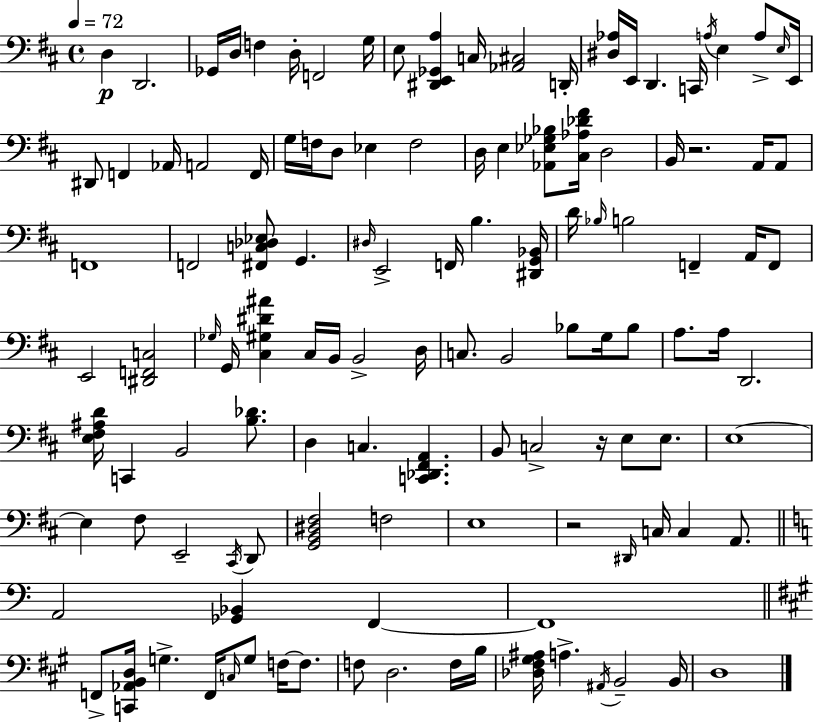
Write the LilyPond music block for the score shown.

{
  \clef bass
  \time 4/4
  \defaultTimeSignature
  \key d \major
  \tempo 4 = 72
  d4\p d,2. | ges,16 d16 f4 d16-. f,2 g16 | e8 <dis, e, ges, a>4 c16 <aes, cis>2 d,16-. | <dis aes>16 e,16 d,4. c,16 \acciaccatura { a16 } e4 a8-> \grace { e16 } e,16 | \break dis,8 f,4 aes,16 a,2 f,16 | g16 f16 d8 ees4 f2 | d16 e4 <aes, ees ges bes>8 <cis aes des' fis'>16 d2 | b,16 r2. a,16 a,8 | \break f,1 | f,2 <fis, c des ees>8 g,4. | \grace { dis16 } e,2-> f,16 b4. <dis, g, bes,>16 | d'16 \grace { bes16 } b2 f,4-- a,16 f,8 | \break e,2 <dis, f, c>2 | \grace { ges16 } g,16 <cis gis dis' ais'>4 cis16 b,16 b,2-> d16 | c8. b,2 bes8 g16 bes8 | a8. a16 d,2. | \break <e fis ais d'>16 c,4 b,2 <b des'>8. | d4 c4. <c, des, fis, a,>4. | b,8 c2-> r16 e8 e8. | e1~ | \break e4 fis8 e,2-- \acciaccatura { cis,16 } d,8 | <g, b, dis fis>2 f2 | e1 | r2 \grace { dis,16 } c16 c4 a,8. | \break \bar "||" \break \key c \major a,2 <ges, bes,>4 f,4~ | f,1 | \bar "||" \break \key a \major f,8-> <c, aes, b, d>16 g4.-> f,16 \grace { c16 } g8 f16~ f8. | f8 d2. f16 b16 | <des fis gis ais>16 a4.-> \acciaccatura { ais,16 } b,2-- b,16 | d1 | \break \bar "|."
}